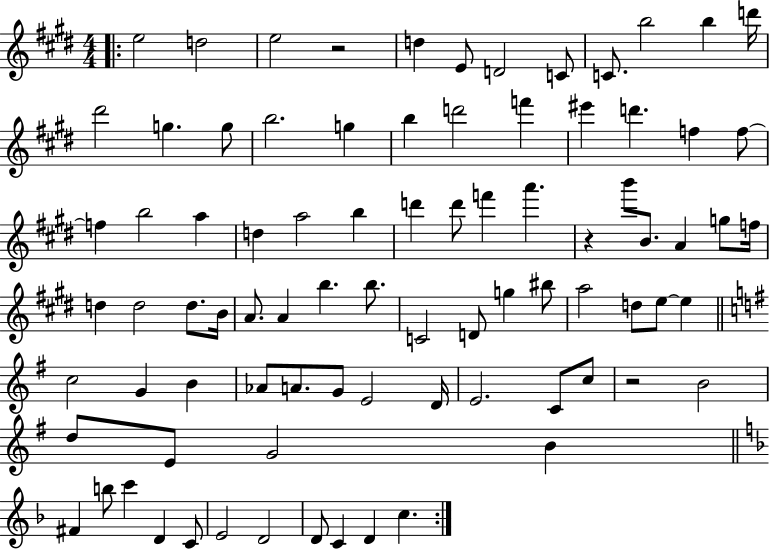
X:1
T:
M:4/4
L:1/8
K:E
|: e4 =d4 | e4 z4 | =d2 E =D4 =C | =C3/2 b4 b2 =d'/2 |
d'4 =g3 =g | b6 =g2 | b2 =d'4 =f'2 | ^e'2 =d'3 =f2 =f- |
=f2 b4 a2 | =d2 a4 b2 | =d'2 =d' =f'2 a'3 | z2 b' B3/2 A2 =g =f/2 |
=d2 =d4 =d3/2 B/2 | A3/2 A2 b3 b3/2 | =C4 =D =g2 ^b | a4 =d e- e2 ||
K:Em
c4 G2 B2 | _A =A3/2 G E4 D/2 | E6 C c | z4 B4 |
d E G4 B2 ||
K:F
^F2 =b c'2 D2 C | E4 D4 | D C2 D2 c3 :|